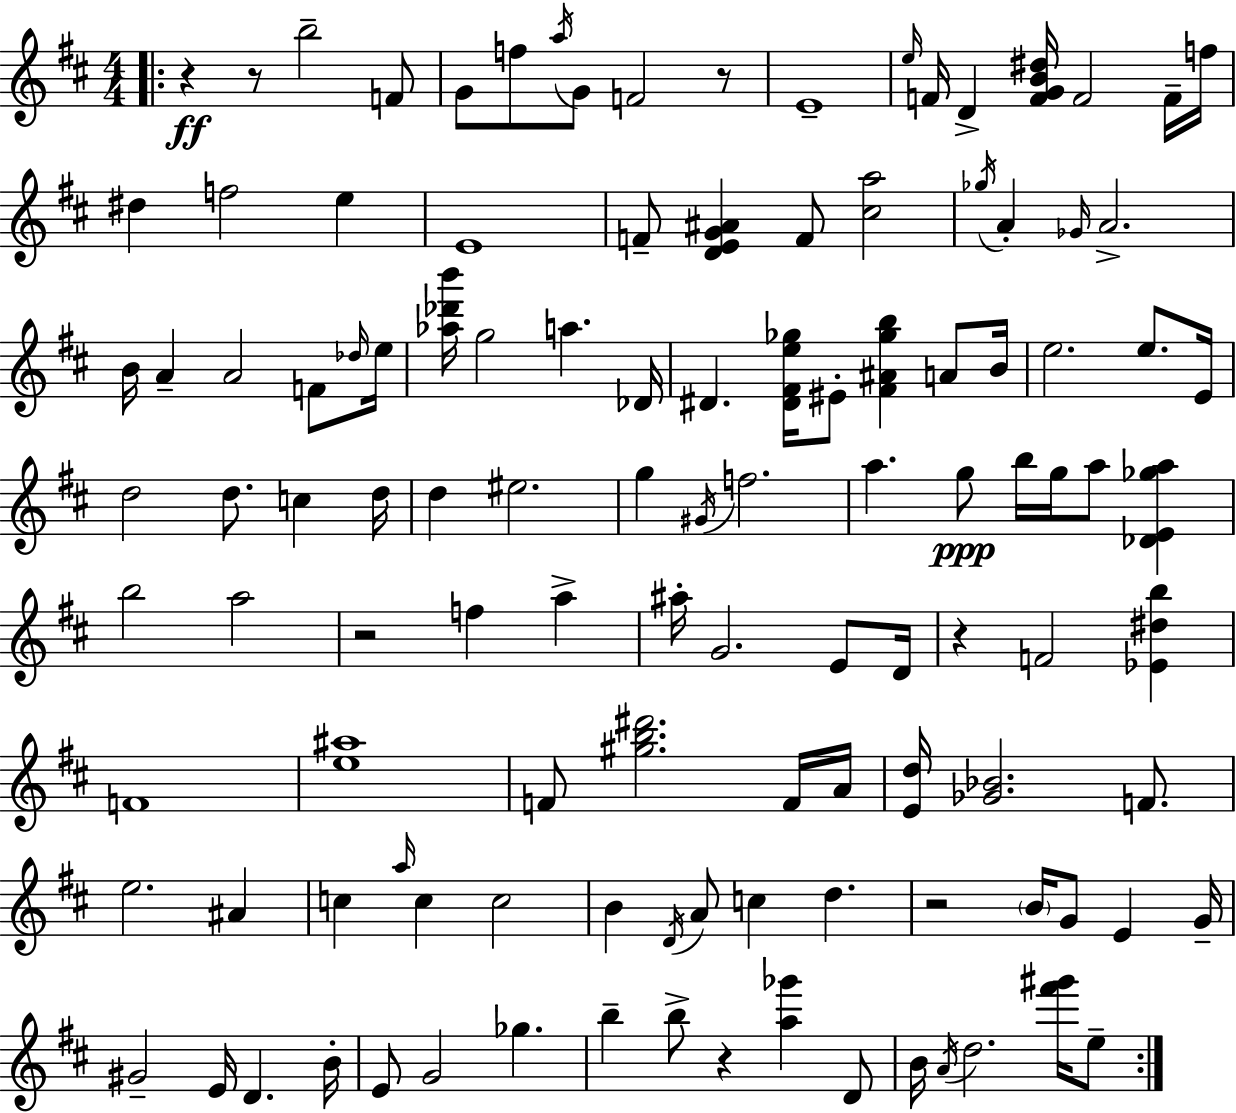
R/q R/e B5/h F4/e G4/e F5/e {A5/s} G4/e F4/h R/e E4/w {E5/s} F4/s D4/q [F4,G4,B4,D#5]/s F4/h F4/s F5/s D#5/q F5/h E5/q E4/w F4/e [D4,E4,G4,A#4]/q F4/e [C#5,A5]/h {Gb5/s} A4/q {Gb4/s} A4/h. B4/s A4/q A4/h F4/e {Db5/s} E5/s [Ab5,Db6,B6]/s G5/h A5/q. Db4/s D#4/q. [D#4,F#4,E5,Gb5]/s E#4/e [F#4,A#4,Gb5,B5]/q A4/e B4/s E5/h. E5/e. E4/s D5/h D5/e. C5/q D5/s D5/q E#5/h. G5/q {G#4/s} F5/h. A5/q. G5/e B5/s G5/s A5/e [Db4,E4,Gb5,A5]/q B5/h A5/h R/h F5/q A5/q A#5/s G4/h. E4/e D4/s R/q F4/h [Eb4,D#5,B5]/q F4/w [E5,A#5]/w F4/e [G#5,B5,D#6]/h. F4/s A4/s [E4,D5]/s [Gb4,Bb4]/h. F4/e. E5/h. A#4/q C5/q {A5/s} C5/q C5/h B4/q {D4/s} A4/e C5/q D5/q. R/h B4/s G4/e E4/q G4/s G#4/h E4/s D4/q. B4/s E4/e G4/h Gb5/q. B5/q B5/e R/q [A5,Gb6]/q D4/e B4/s {A4/s} D5/h. [F#6,G#6]/s E5/e